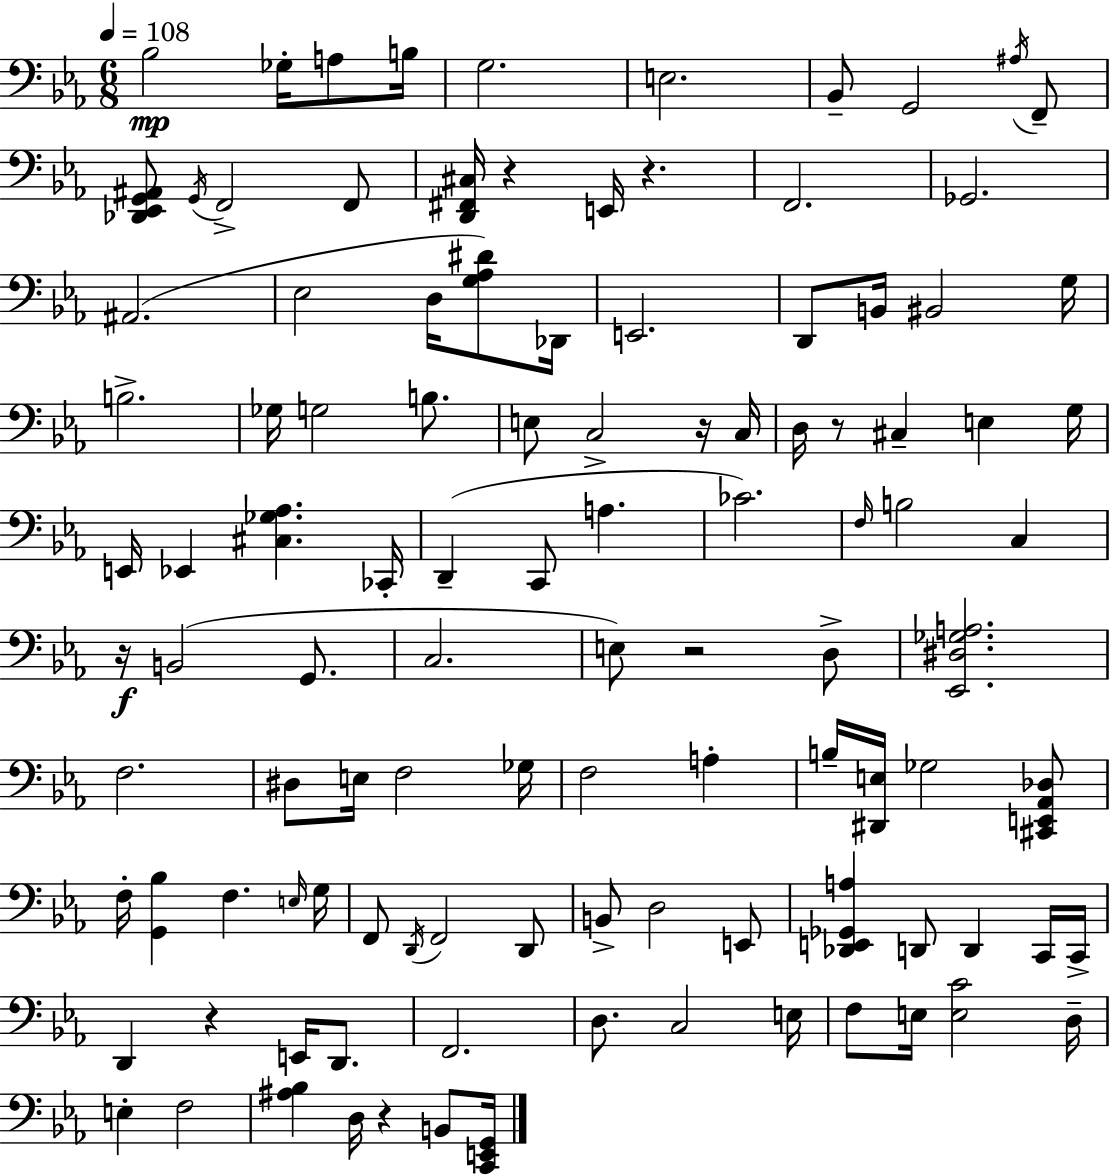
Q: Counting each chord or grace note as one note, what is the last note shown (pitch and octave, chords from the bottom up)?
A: [C2,E2,G2]